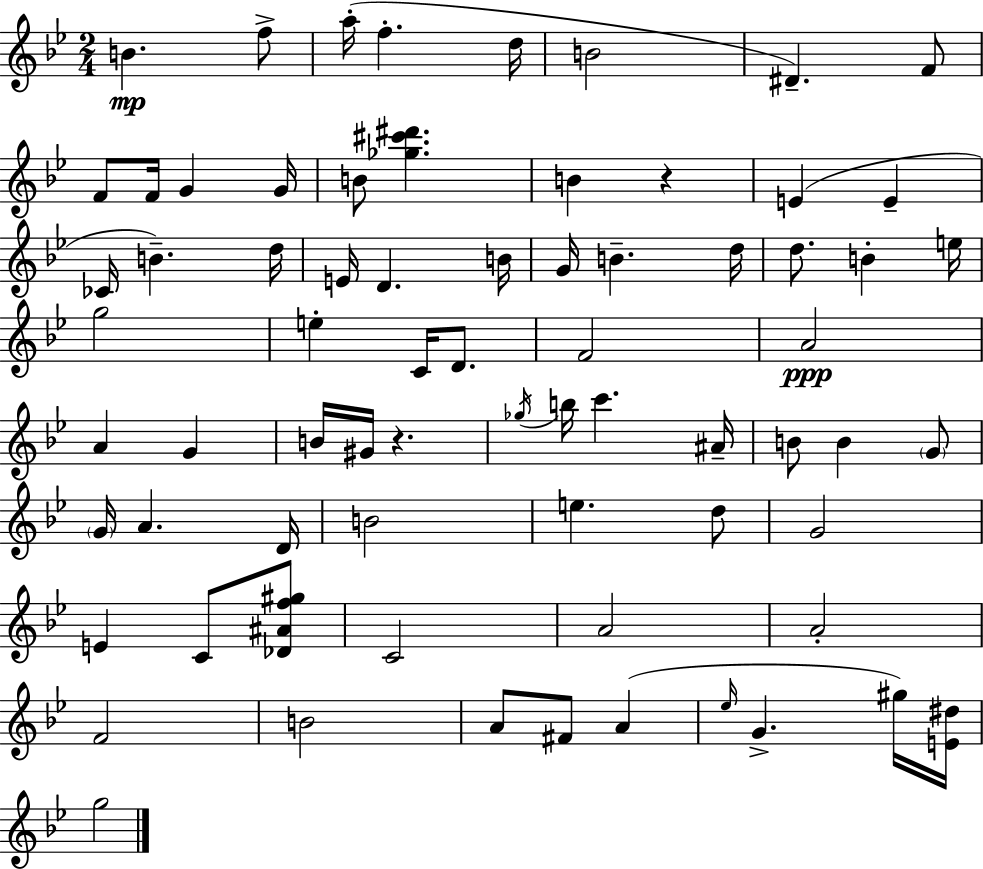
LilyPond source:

{
  \clef treble
  \numericTimeSignature
  \time 2/4
  \key g \minor
  b'4.\mp f''8-> | a''16-.( f''4.-. d''16 | b'2 | dis'4.--) f'8 | \break f'8 f'16 g'4 g'16 | b'8 <ges'' cis''' dis'''>4. | b'4 r4 | e'4( e'4-- | \break ces'16 b'4.--) d''16 | e'16 d'4. b'16 | g'16 b'4.-- d''16 | d''8. b'4-. e''16 | \break g''2 | e''4-. c'16 d'8. | f'2 | a'2\ppp | \break a'4 g'4 | b'16 gis'16 r4. | \acciaccatura { ges''16 } b''16 c'''4. ais'16-- | b'8 b'4 \parenthesize g'8 | \break \parenthesize g'16 a'4. d'16 | b'2 | e''4. d''8 | g'2 | \break e'4 c'8 <des' ais' f'' gis''>8 | c'2 | a'2 | a'2-. | \break f'2 | b'2 | a'8 fis'8 a'4( | \grace { ees''16 } g'4.-> gis''16) <e' dis''>16 | \break g''2 | \bar "|."
}